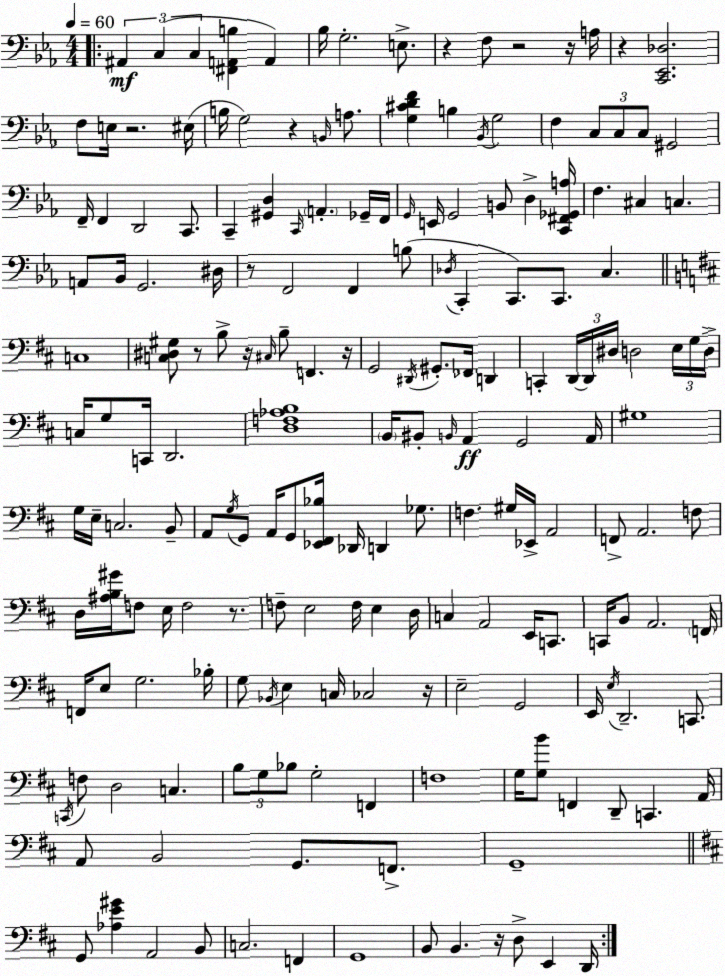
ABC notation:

X:1
T:
M:4/4
L:1/8
Q:1/4=60
K:Eb clef=bass
|: (3!mf!^A,,2 (C,2 C,2 [^F,,=A,,=B,]2 =A,,2) | B,/2 .G,6 !accent!=E,3/2 | z2 F, z4 z/2 =A,/2 | z2 [C,,E,,_D,]6 |
F, =E,/2 z6 (^E,/2 | =B,/2 G,4) z2 {=B,,/2} =A,3/2 | [G,^CDF]2 =B,2 {/_B,,/2} G,4 | F,2 (3C, C, C, ^G,,4 |
!tenuto!F,,/2 F,,2 D,,4 C,,3/2 | !tenuto!C,,2 [^G,,D,]2 {C,,/2} .=A,,3 !tenuto!_G,,/2 F,,/2 | {G,,/2} =E,,/2 G,,4 =B,, !accent!D,2 [C,,^F,,_G,,=A,]/2 | F,3 ^C,2 =C,3 |
=A,, B,,/2 G,,6 ^D,/2 | z F,,4 F,,2 (=B, | {/_D,/2} .C,,2 C,,3/2) C,,3/2 C,3 ||
K:D clef=bass
=C,8 | [=C,^D,^G,] z !accent!B, z/2 {^C,/2} !tenuto!B, =F,,3 z/2 | G,,4 {/^D,,/2} .^G,,3/2 _F,,/2 =D,,2 | .=C,,2 (3D,,/2- D,,/2 ^D,/2 =D,4 (3E,/2 G,/2 !accent!=D,/2 |
=C,/2 G, =C,,/2 D,,6 | [D,=F,_A,B,]8 | B,,/2 .^B,, {=B,,/2} !ff!A,,2 G,,4 A,,/2 | ^G,8 |
G,/2 !tenuto!E,/2 =C,6 !tenuto!B,, | A,, {/G,/2} G,, A,,/2 G,, [_E,,F,,_B,]/2 _D,,/2 =D,,2 _G,3/2 | =F,3 ^G,/2 !accent!_E,,/2 A,,4 | !accent!=F,, A,,6 =F, |
D,/2 [^A,B,^G]/2 =F, E,/2 =F,4 z3/2 | !tenuto!=F, E,4 =F,/2 E,2 D,/2 | =C,2 A,,4 E,,/2 =C,,3/2 | =C,,/2 B,, A,,6 =F,,/2 |
=F,,/2 E, G,6 ._B,/2 | G, {/_B,,/2} E,2 =C,/2 _C,4 z/2 | !tenuto!E,4 G,,4 | E,,/2 {/E,/2} !tenuto!D,,6 =C,,3/2 |
{/=C,,/2} =F, D,4 =C,3 | (3B, G, _B, .G,4 =F,,2 | =F,8 | G,/2 [G,B] =F,,2 !tenuto!D,, =C,,3 A,,/2 |
A,, B,,4 G,,3/2 !accent!=F,,3/2 | !tenuto!G,,8 ||
K:D clef=bass
G,, [_A,E^G]2 =A,,4 B,, | =C,6 =F,,2 | G,,8 | B,, B,,3 z/2 !accent!D, E,,2 D,,/2 :|